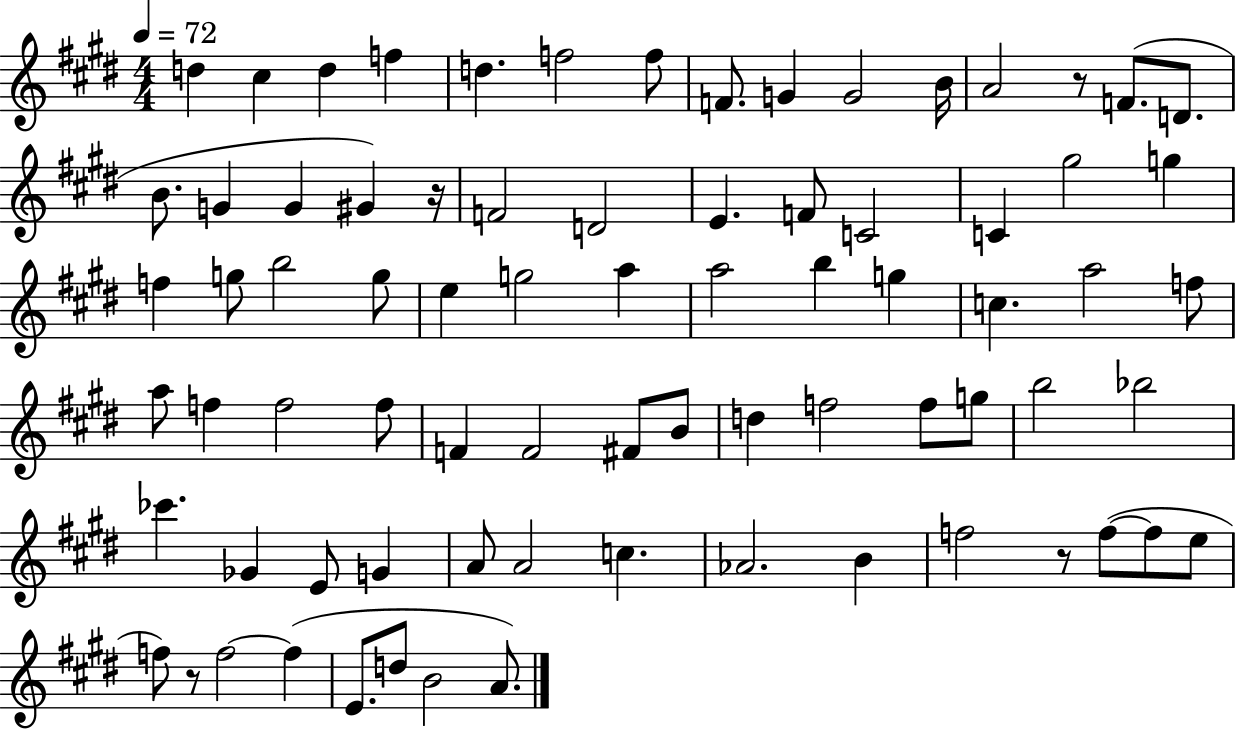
X:1
T:
M:4/4
L:1/8
Q:1/4=72
K:E
=d2 c2 =d2 =f2 | =d3 =f4 =f | =F3/2 =G2 =G4 B/2 | A4 z (=F3/2 =D3/2 |
B3/2 =G2 =G2 ^G2) z/2 | =F4 =D4 | E3 =F =C4 | =C2 g4 =g2 |
=f2 =g b4 =g | e2 =g4 a2 | a4 b2 =g2 | =c3 a4 =f |
a =f2 =f4 =f | =F2 =F4 ^F B | =d2 =f4 =f =g | b4 _b4 |
_c'3 _G2 E =G2 | A A4 =c3 | _A6 B2 | =f4 z (=f- =f e |
=f) z =f4- (=f2 | E3/2 =d B4 A3/2) |]